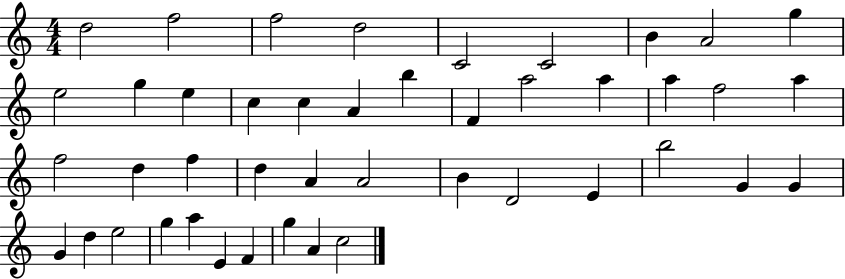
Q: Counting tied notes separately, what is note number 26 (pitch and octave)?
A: D5